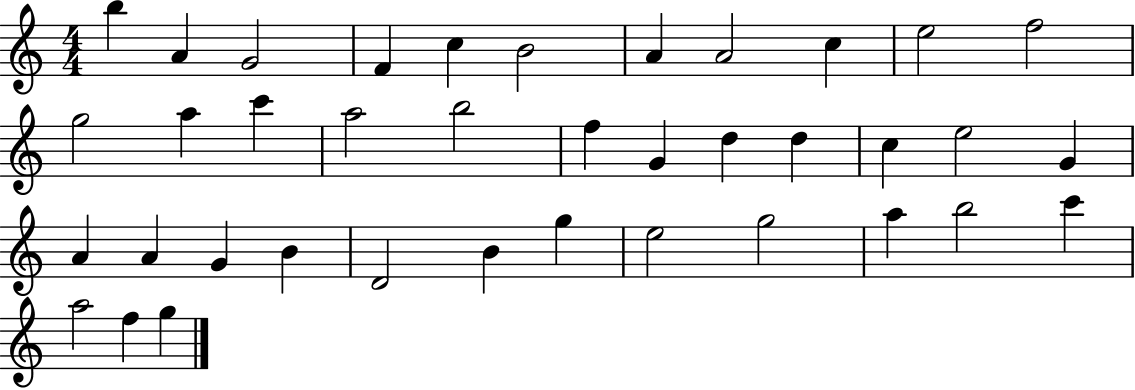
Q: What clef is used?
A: treble